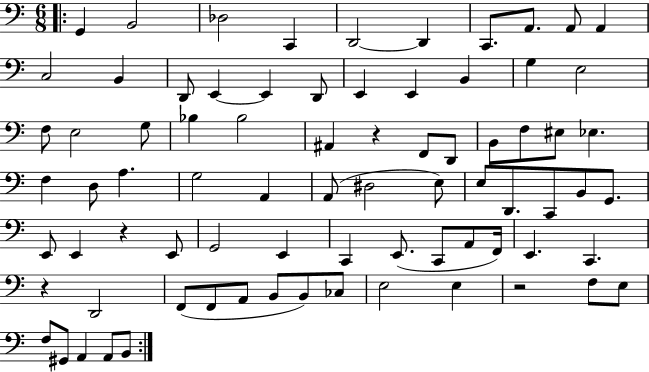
{
  \clef bass
  \numericTimeSignature
  \time 6/8
  \key c \major
  \repeat volta 2 { \bar ".|:" g,4 b,2 | des2 c,4 | d,2~ d,4 | c,8. a,8. a,8 a,4 | \break c2 b,4 | d,8 e,4~ e,4 d,8 | e,4 e,4 b,4 | g4 e2 | \break f8 e2 g8 | bes4 bes2 | ais,4 r4 f,8 d,8 | b,8 f8 eis8 ees4. | \break f4 d8 a4. | g2 a,4 | a,8( dis2 e8) | e8 d,8. c,8 b,8 g,8. | \break e,8 e,4 r4 e,8 | g,2 e,4 | c,4 e,8.( c,8 a,8 f,16) | e,4. c,4. | \break r4 d,2 | f,8( f,8 a,8 b,8 b,8) ces8 | e2 e4 | r2 f8 e8 | \break f8 gis,8 a,4 a,8 b,8 | }
}